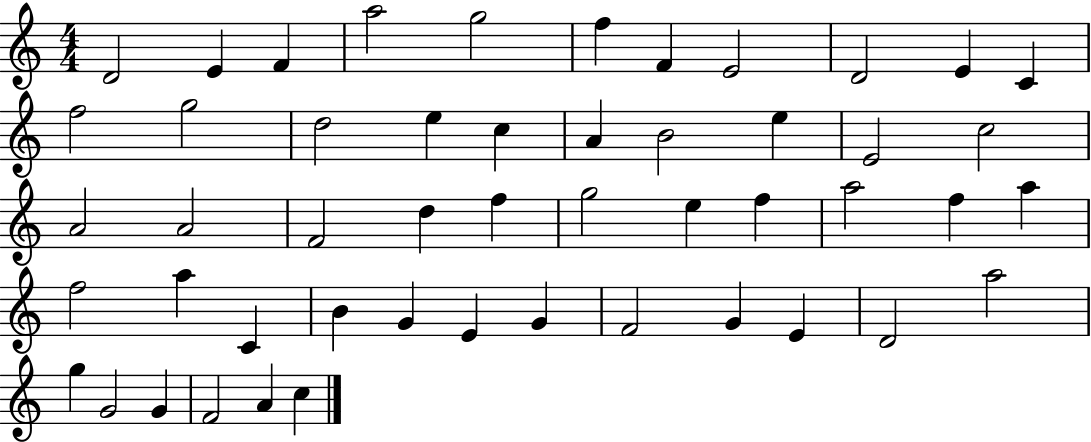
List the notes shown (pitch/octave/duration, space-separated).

D4/h E4/q F4/q A5/h G5/h F5/q F4/q E4/h D4/h E4/q C4/q F5/h G5/h D5/h E5/q C5/q A4/q B4/h E5/q E4/h C5/h A4/h A4/h F4/h D5/q F5/q G5/h E5/q F5/q A5/h F5/q A5/q F5/h A5/q C4/q B4/q G4/q E4/q G4/q F4/h G4/q E4/q D4/h A5/h G5/q G4/h G4/q F4/h A4/q C5/q